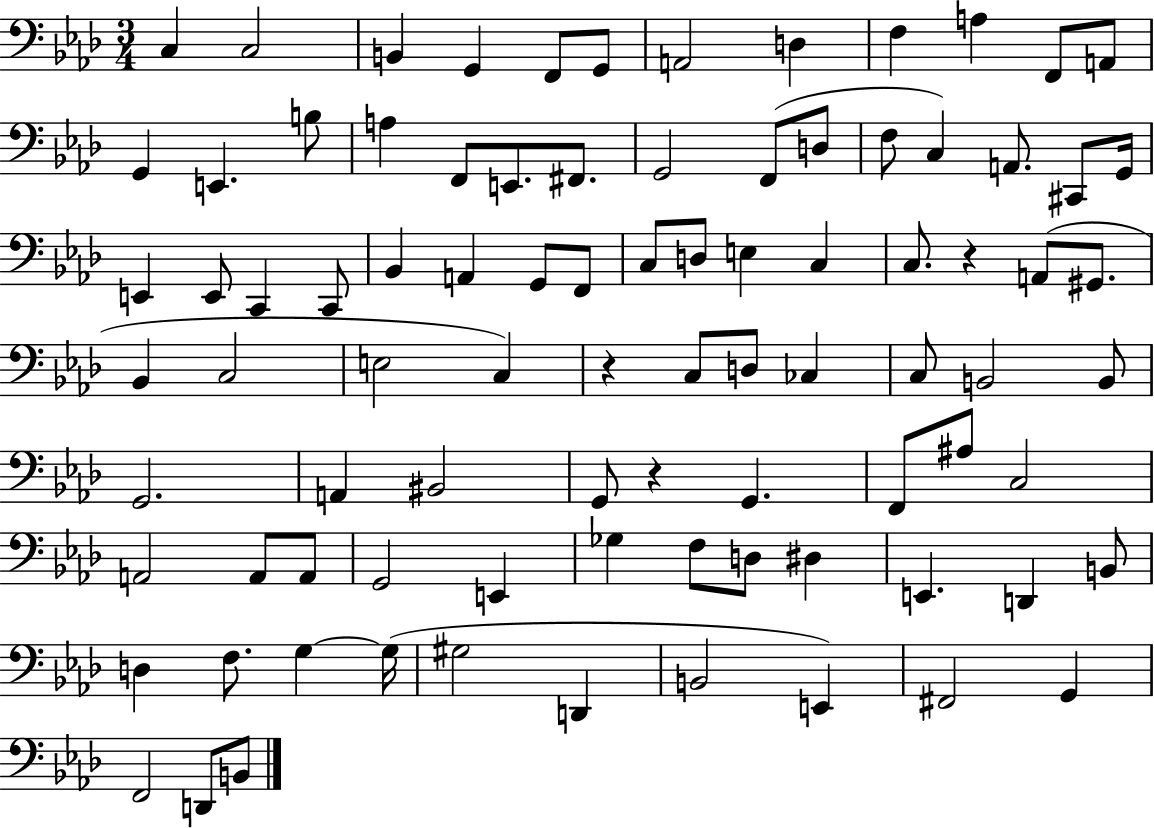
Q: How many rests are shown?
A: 3